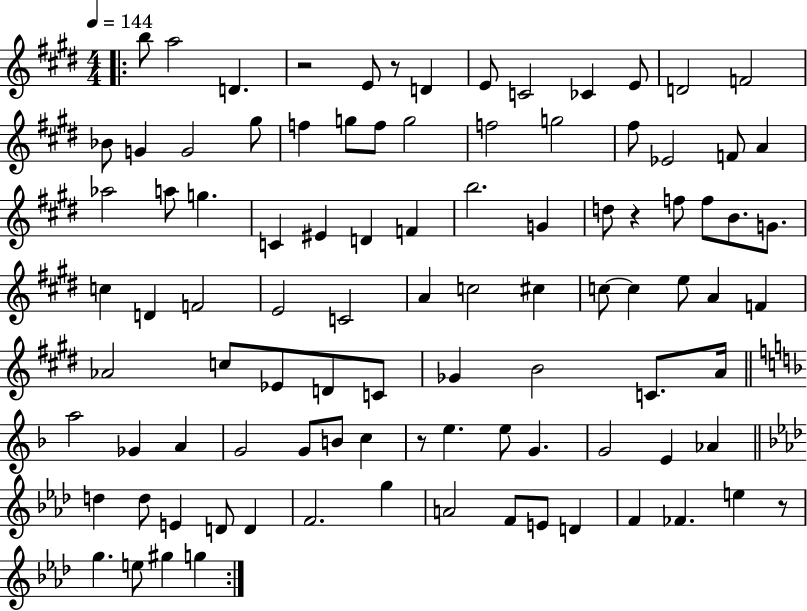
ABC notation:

X:1
T:
M:4/4
L:1/8
Q:1/4=144
K:E
|: b a4 =D3 | z4 E z =D2 | E =C4 _C2 E | =D4 =F4 |
_B =G2 =G4 ^g | =f2 =g =f =g4 | =f4 =g4 | f _E4 =F A2 |
_a4 =a =g3 | =C2 ^E2 =D2 =F2 | b6 =G2 | =d z2 =f =f B3/2 =G3/2 |
=c2 =D2 =F4 | E4 =C4 | A2 =c4 ^c2 | =c- =c2 e A2 =F2 |
_A4 =c _E =D =C | _G2 B4 =C3/2 A/2 ||
K:F
a4 _G2 A2 | G4 G =B c2 | z e3 e G3 | G4 E2 _A2 ||
K:Ab
=d2 =d =E2 =D =D2 | F6 g2 | =A4 F =E =D2 | F2 _F3 =e2 z |
g3 =e ^g2 =g2 :|